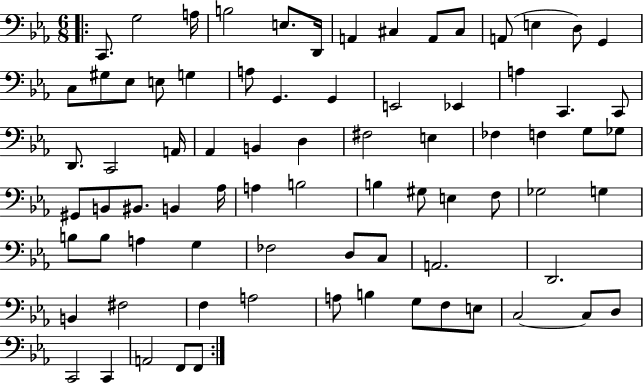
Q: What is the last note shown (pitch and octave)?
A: F2